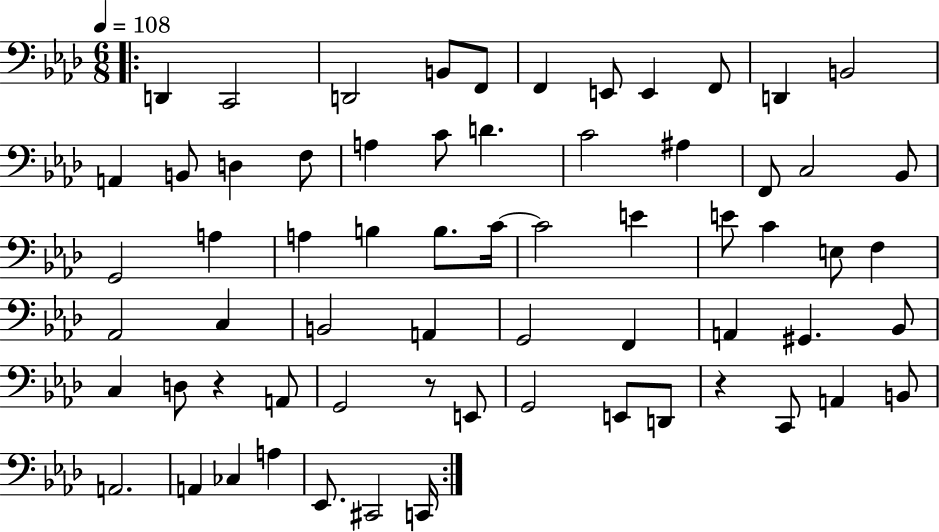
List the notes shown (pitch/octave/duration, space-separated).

D2/q C2/h D2/h B2/e F2/e F2/q E2/e E2/q F2/e D2/q B2/h A2/q B2/e D3/q F3/e A3/q C4/e D4/q. C4/h A#3/q F2/e C3/h Bb2/e G2/h A3/q A3/q B3/q B3/e. C4/s C4/h E4/q E4/e C4/q E3/e F3/q Ab2/h C3/q B2/h A2/q G2/h F2/q A2/q G#2/q. Bb2/e C3/q D3/e R/q A2/e G2/h R/e E2/e G2/h E2/e D2/e R/q C2/e A2/q B2/e A2/h. A2/q Cb3/q A3/q Eb2/e. C#2/h C2/s